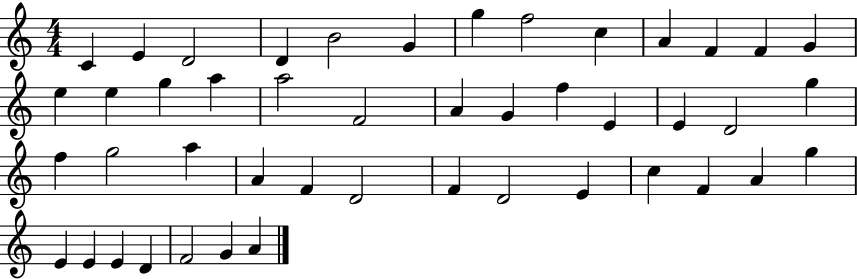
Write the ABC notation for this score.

X:1
T:
M:4/4
L:1/8
K:C
C2 E2 D4 | D2 B4 G2 | g2 f4 c2 | A2 F2 F2 G2 |
e2 e2 g2 a2 | a4 F4 | A2 G2 f2 E2 | E2 D4 g2 |
f2 g4 a2 | A2 F2 D4 | F2 D4 E2 | c2 F2 A2 g2 |
E2 E2 E2 D2 | F4 G2 A2 |]